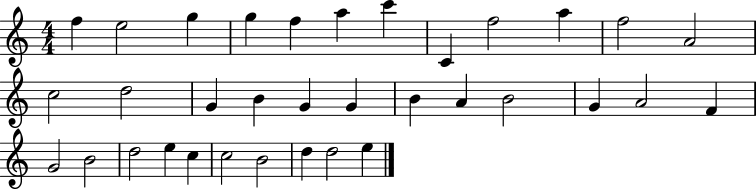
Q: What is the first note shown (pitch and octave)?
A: F5